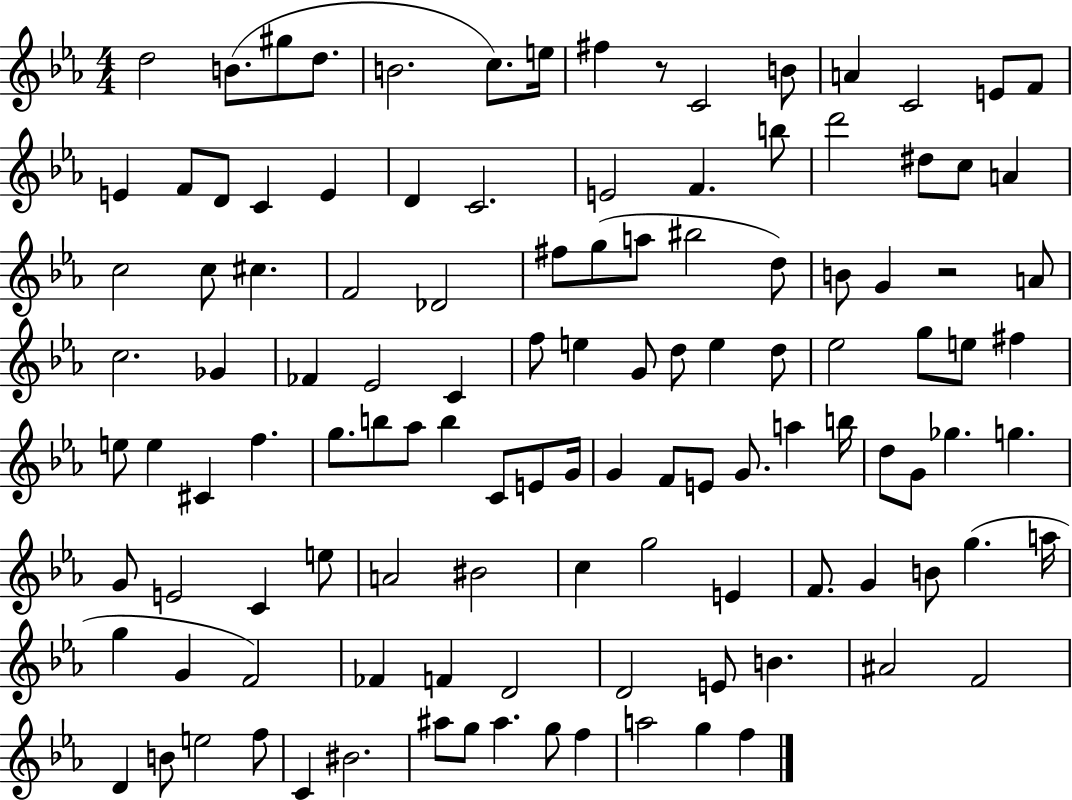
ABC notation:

X:1
T:
M:4/4
L:1/8
K:Eb
d4 (=B3/2 ^g d3/2 | =B6 c3/2) =e/2 | ^f2 z C4 =B | =A2 C4 =E F |
=E2 F D C2 =E2 | D2 C6 | =E4 F3 =b | d'4 ^d c =A2 |
c4 c ^c3 | F4 _D4 | ^f (g =a ^b4 d) | =B G2 z4 =A |
c6 _G2 | _F2 E4 C2 | f =e2 G d =e2 d | e4 g =e ^f2 |
=e =e2 ^C2 f3 | g3/2 =b a =b2 C =E G/2 | G2 F =E G3/2 =a2 =b/2 | d G _g3 =g3 |
G =E4 C2 =e | =A4 ^B4 | c2 g4 =E2 | F3/2 G2 =B (g3 =a/2 |
g2 G2 F4) | _F2 =F2 D4 | D4 =E =B3 | ^A4 F4 |
D2 =B =e4 f | C2 ^B6 | ^a g ^a3 g f2 | =a4 g2 f2 |]